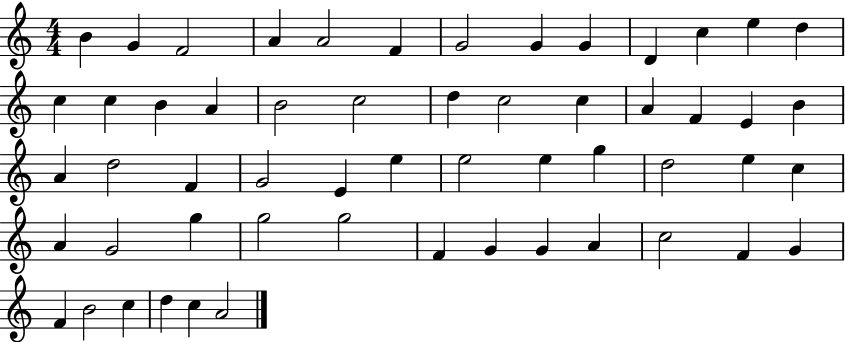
{
  \clef treble
  \numericTimeSignature
  \time 4/4
  \key c \major
  b'4 g'4 f'2 | a'4 a'2 f'4 | g'2 g'4 g'4 | d'4 c''4 e''4 d''4 | \break c''4 c''4 b'4 a'4 | b'2 c''2 | d''4 c''2 c''4 | a'4 f'4 e'4 b'4 | \break a'4 d''2 f'4 | g'2 e'4 e''4 | e''2 e''4 g''4 | d''2 e''4 c''4 | \break a'4 g'2 g''4 | g''2 g''2 | f'4 g'4 g'4 a'4 | c''2 f'4 g'4 | \break f'4 b'2 c''4 | d''4 c''4 a'2 | \bar "|."
}